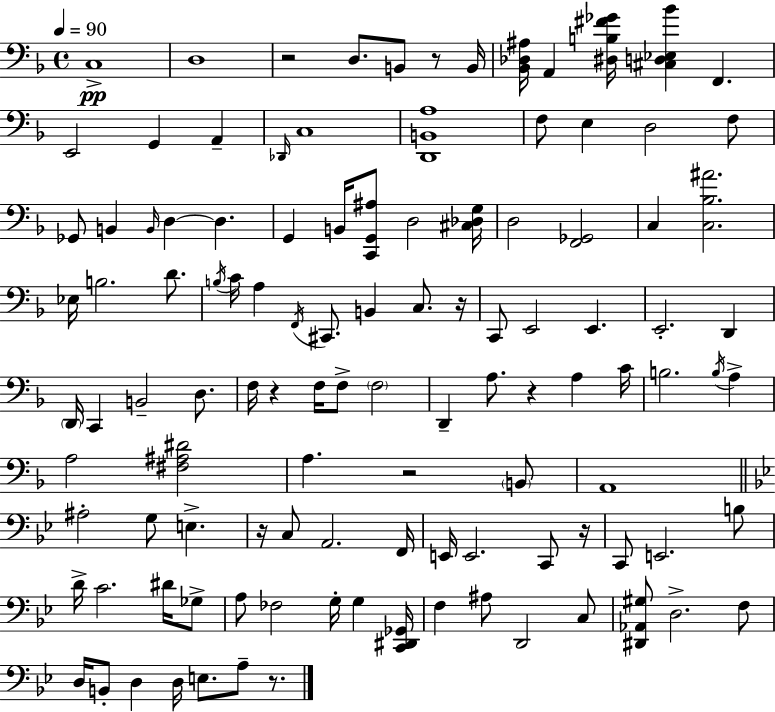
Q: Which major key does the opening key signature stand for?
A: F major